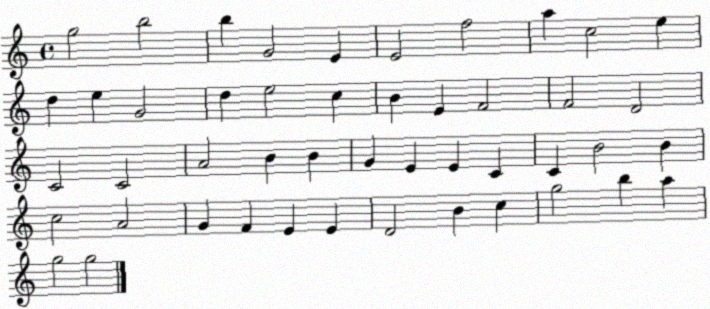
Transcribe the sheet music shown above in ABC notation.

X:1
T:
M:C
L:1/8
K:C
g4 b4 | b2 G4 E2 | E4 f4 | a2 c4 e2 |
d2 e2 G4 | d2 e4 c2 | B2 E2 F4 | F4 D4 |
C4 C4 | A4 B2 B2 | G2 E2 E2 C2 | C2 B4 B2 |
c4 A4 | G2 F2 E2 E2 | D4 B2 c2 | g4 b2 a2 |
g4 g4 |]